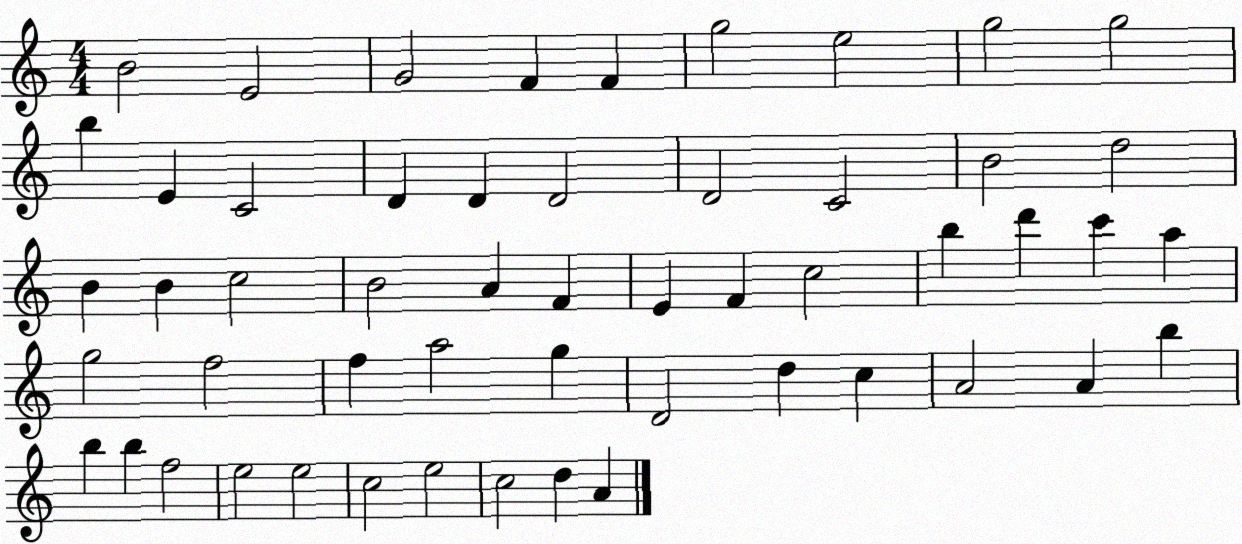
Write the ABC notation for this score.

X:1
T:
M:4/4
L:1/8
K:C
B4 E4 | G4 F2 F2 | g4 e4 | g4 g4 |
b2 E2 C4 | D2 D2 D4 | D4 C4 | B4 d4 |
B2 B2 c4 | B4 A2 F2 | E2 F2 c4 | b2 d'2 c'2 a2 |
g4 f4 | f2 a4 g2 | D4 d2 c2 | A4 A2 b2 |
b2 b2 f4 | e4 e4 | c4 e4 | c4 d2 A2 |]